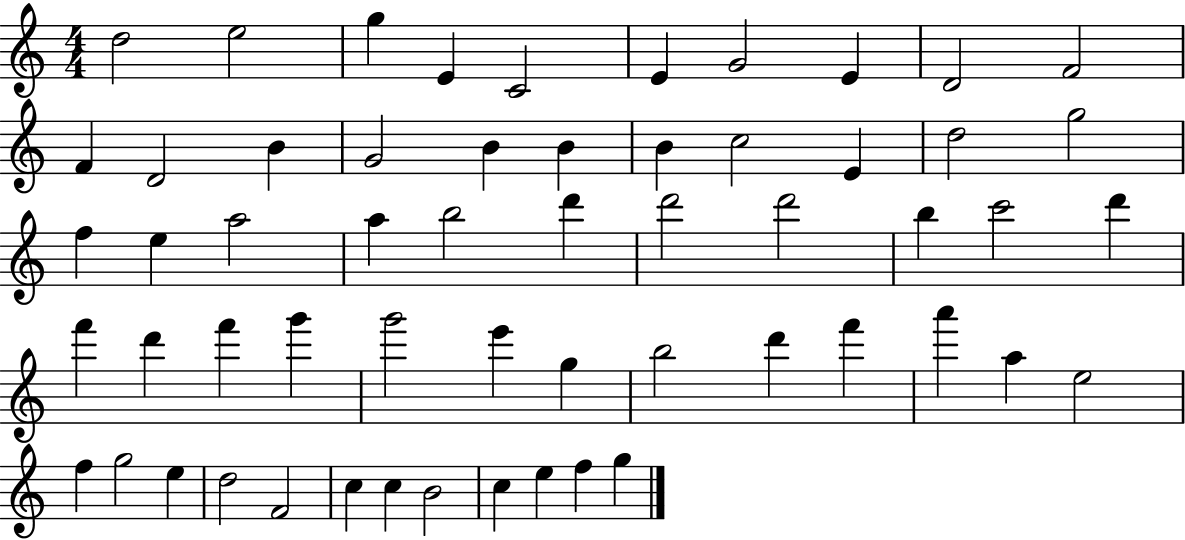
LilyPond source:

{
  \clef treble
  \numericTimeSignature
  \time 4/4
  \key c \major
  d''2 e''2 | g''4 e'4 c'2 | e'4 g'2 e'4 | d'2 f'2 | \break f'4 d'2 b'4 | g'2 b'4 b'4 | b'4 c''2 e'4 | d''2 g''2 | \break f''4 e''4 a''2 | a''4 b''2 d'''4 | d'''2 d'''2 | b''4 c'''2 d'''4 | \break f'''4 d'''4 f'''4 g'''4 | g'''2 e'''4 g''4 | b''2 d'''4 f'''4 | a'''4 a''4 e''2 | \break f''4 g''2 e''4 | d''2 f'2 | c''4 c''4 b'2 | c''4 e''4 f''4 g''4 | \break \bar "|."
}